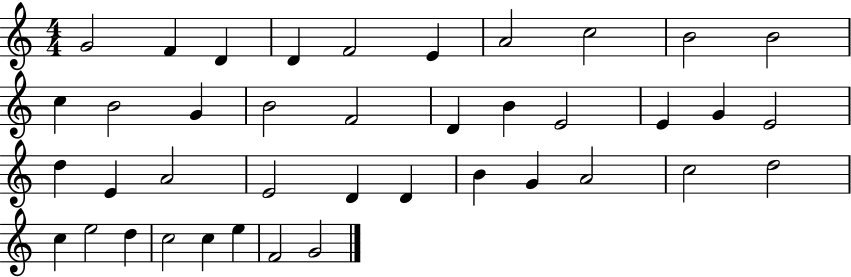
X:1
T:
M:4/4
L:1/8
K:C
G4 F2 D2 | D2 F4 E2 | A4 c4 | B4 B4 |
c2 B4 G2 | B4 F4 | D2 B2 E4 | E2 G2 E4 |
d2 E2 A4 | E4 D2 D2 | B2 G2 A4 | c4 d4 |
c2 e4 d2 | c4 c2 e2 | F4 G4 |]